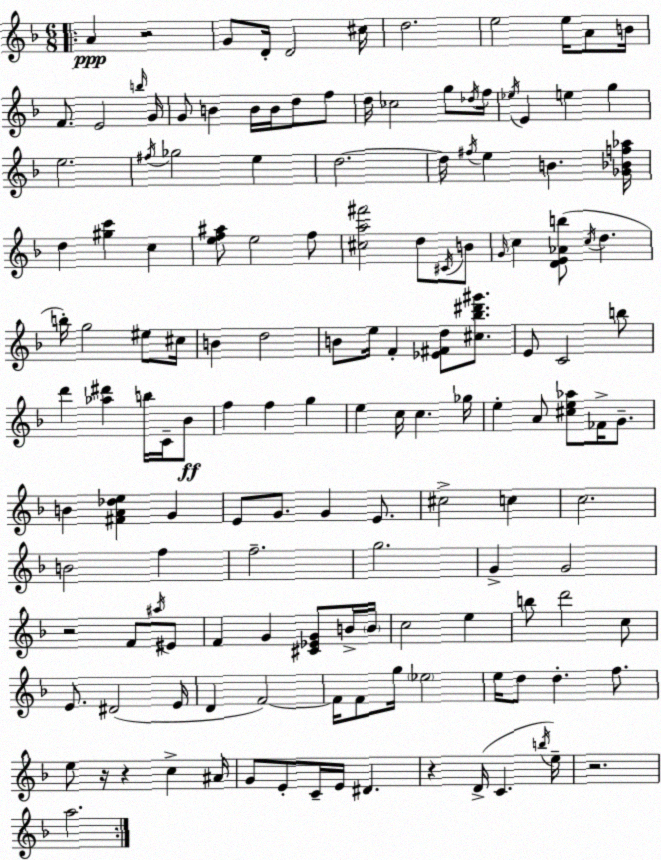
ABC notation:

X:1
T:
M:6/8
L:1/8
K:F
|: !ppp!A2 z4 | G .D/2 D4 ^c/2 | d6 | e4 e/2 A =B/2 |
F3/2 E4 {=b/2} G/2 | G =B2 =B/2 =B/2 d f | d/2 _c4 g {/_d/2} f/2 | {/_e/2} =E2 =e2 g2 |
e6 | {/^f/2} _g4 e2 | d6- | d/2 {/^f/2} e2 =B3 [_G_B=f_a]/2 |
d2 [^gc']2 c2 | [ef^a] e4 f | [^ca^f']4 d {/^C/2} =B | {G/2} c2 ([DE_A=b] {/c/2} d3 |
.=b/2) g4 ^e ^c/2 | =B2 d4 | =B e/2 .F2 [_E^Fd] [^c_b^d'^g']3/2 | E C4 =b |
d'2 [_a^d']2 =b/2 !tenuto!C/2 !ff!_B | f2 f2 g2 | e2 c/2 c3 _g/2 | .e2 A [^ce_a] !accent!_F/2 !tenuto!G3/2 |
=B2 [^FA_de]2 G2 | E G3/2 G2 E3/2 | !accent!^c4 =c2 | c6 |
=B4 f2 | !tenuto!f6 | g6 | !accent!G2 G4 |
z4 F {/^a/2} ^E | F2 G2 [^C_EG] !accent!=B/2 =B/2 | c4 e2 | =b d'4 c |
E3/2 (^D4 E/2 | D2 F4-) | F/2 F g/2 _e4 | e/2 d .d3 f3/2 |
e z/2 z2 !accent!c2 ^A/2 | G .E !tenuto!C/2 E/2 ^D3 | z2 (!accent!D/2 C3 {/=b/2} !tenuto!e/2) | z6 |
a6 :|